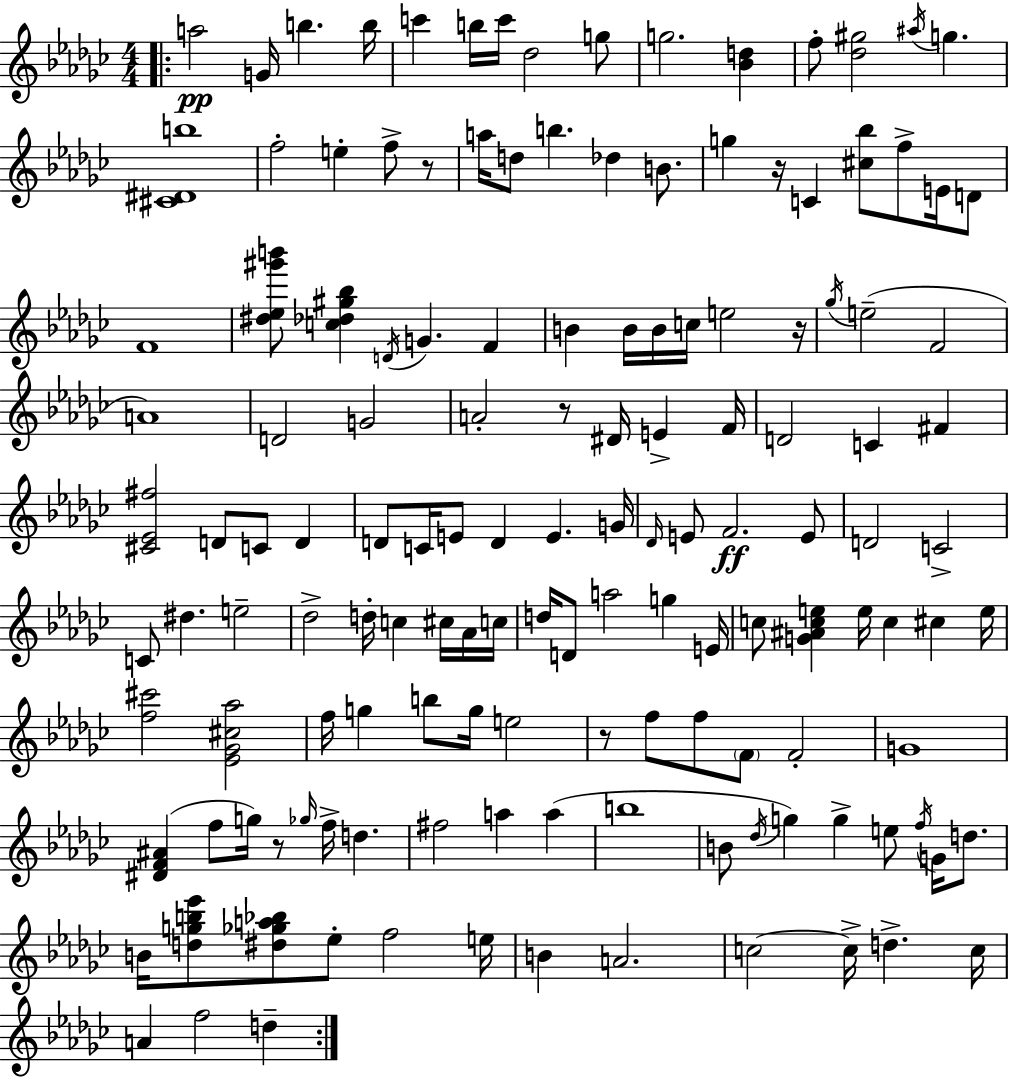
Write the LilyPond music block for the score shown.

{
  \clef treble
  \numericTimeSignature
  \time 4/4
  \key ees \minor
  \repeat volta 2 { \bar ".|:" a''2\pp g'16 b''4. b''16 | c'''4 b''16 c'''16 des''2 g''8 | g''2. <bes' d''>4 | f''8-. <des'' gis''>2 \acciaccatura { ais''16 } g''4. | \break <cis' dis' b''>1 | f''2-. e''4-. f''8-> r8 | a''16 d''8 b''4. des''4 b'8. | g''4 r16 c'4 <cis'' bes''>8 f''8-> e'16 d'8 | \break f'1 | <dis'' ees'' gis''' b'''>8 <c'' des'' gis'' bes''>4 \acciaccatura { d'16 } g'4. f'4 | b'4 b'16 b'16 c''16 e''2 r16 | \acciaccatura { ges''16 }( e''2-- f'2 | \break a'1) | d'2 g'2 | a'2-. r8 dis'16 e'4-> f'16 | d'2 c'4 fis'4 | \break <cis' ees' fis''>2 d'8 c'8 d'4 | d'8 c'16 e'8 d'4 e'4. g'16 | \grace { des'16 } e'8 f'2.\ff e'8 | d'2 c'2-> | \break c'8 dis''4. e''2-- | des''2-> d''16-. c''4 cis''16 aes'16 c''16 | d''16 d'8 a''2 g''4 e'16 | c''8 <g' ais' c'' e''>4 e''16 c''4 cis''4 e''16 | \break <f'' cis'''>2 <ees' ges' cis'' aes''>2 | f''16 g''4 b''8 g''16 e''2 | r8 f''8 f''8 \parenthesize f'8 f'2-. | g'1 | \break <dis' f' ais'>4( f''8 g''16) r8 \grace { ges''16 } f''16-> d''4. | fis''2 a''4 a''4( | b''1 | b'8 \acciaccatura { des''16 } g''4) g''4-> e''8 \acciaccatura { f''16 } g'16 d''8. | \break b'16 <d'' g'' b'' ees'''>8 <dis'' ges'' a'' bes''>8 ees''8-. f''2 e''16 | b'4 a'2. | c''2~ c''16-> d''4.-> c''16 | a'4 f''2 d''4-- | \break }
}